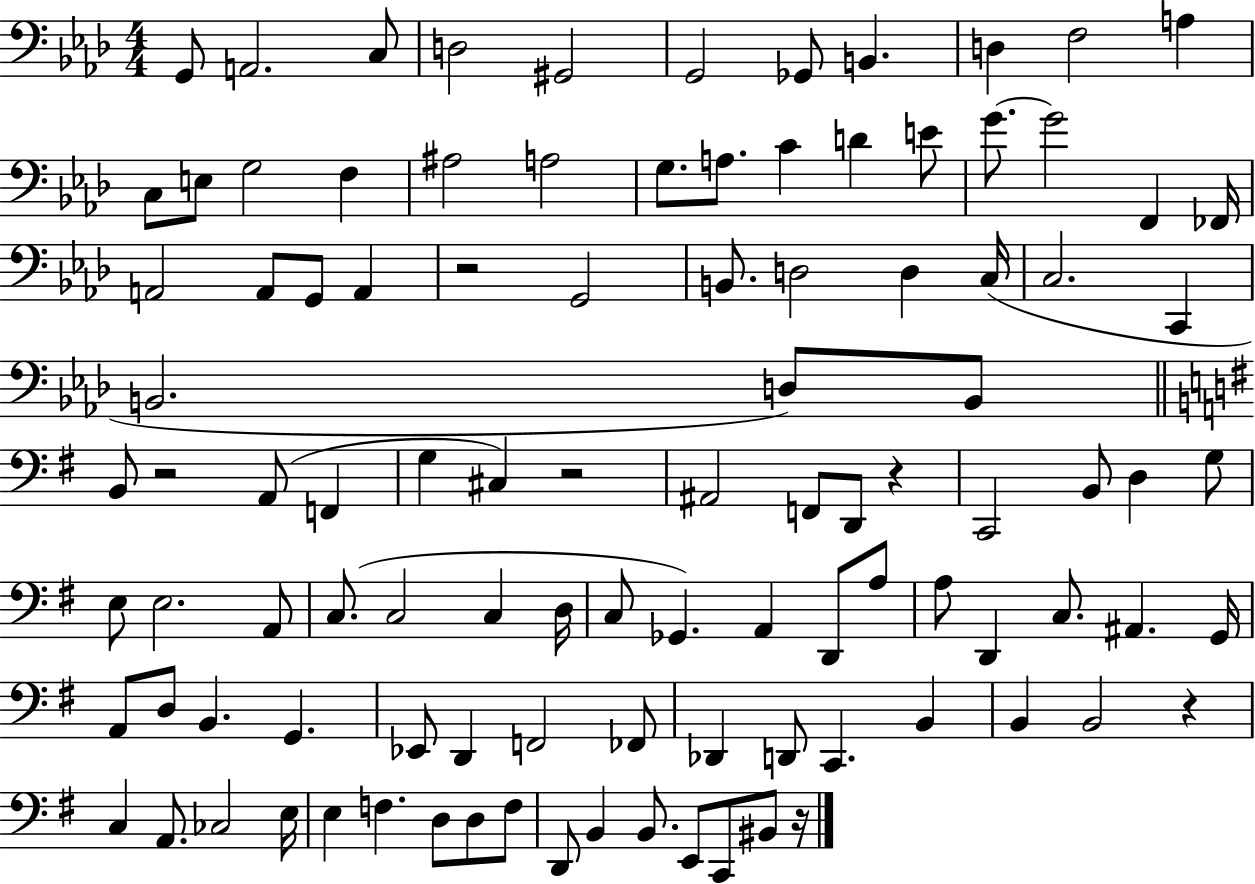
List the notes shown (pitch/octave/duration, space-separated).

G2/e A2/h. C3/e D3/h G#2/h G2/h Gb2/e B2/q. D3/q F3/h A3/q C3/e E3/e G3/h F3/q A#3/h A3/h G3/e. A3/e. C4/q D4/q E4/e G4/e. G4/h F2/q Fb2/s A2/h A2/e G2/e A2/q R/h G2/h B2/e. D3/h D3/q C3/s C3/h. C2/q B2/h. D3/e B2/e B2/e R/h A2/e F2/q G3/q C#3/q R/h A#2/h F2/e D2/e R/q C2/h B2/e D3/q G3/e E3/e E3/h. A2/e C3/e. C3/h C3/q D3/s C3/e Gb2/q. A2/q D2/e A3/e A3/e D2/q C3/e. A#2/q. G2/s A2/e D3/e B2/q. G2/q. Eb2/e D2/q F2/h Fb2/e Db2/q D2/e C2/q. B2/q B2/q B2/h R/q C3/q A2/e. Cb3/h E3/s E3/q F3/q. D3/e D3/e F3/e D2/e B2/q B2/e. E2/e C2/e B#2/e R/s